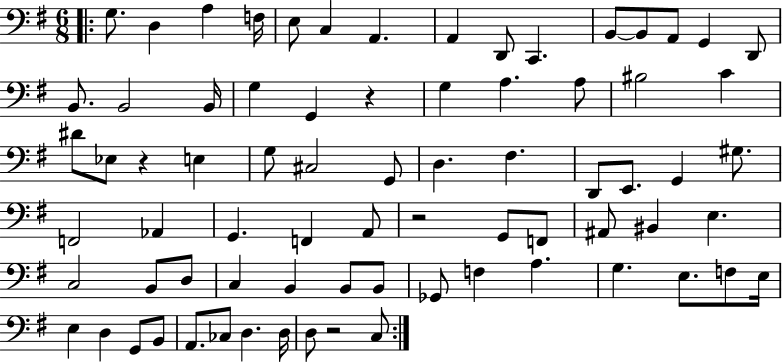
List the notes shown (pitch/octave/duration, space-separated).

G3/e. D3/q A3/q F3/s E3/e C3/q A2/q. A2/q D2/e C2/q. B2/e B2/e A2/e G2/q D2/e B2/e. B2/h B2/s G3/q G2/q R/q G3/q A3/q. A3/e B#3/h C4/q D#4/e Eb3/e R/q E3/q G3/e C#3/h G2/e D3/q. F#3/q. D2/e E2/e. G2/q G#3/e. F2/h Ab2/q G2/q. F2/q A2/e R/h G2/e F2/e A#2/e B#2/q E3/q. C3/h B2/e D3/e C3/q B2/q B2/e B2/e Gb2/e F3/q A3/q. G3/q. E3/e. F3/e E3/s E3/q D3/q G2/e B2/e A2/e. Cb3/e D3/q. D3/s D3/e R/h C3/e